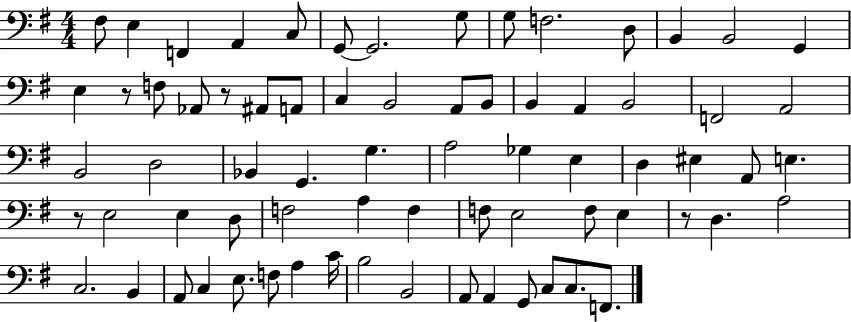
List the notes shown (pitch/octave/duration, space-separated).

F#3/e E3/q F2/q A2/q C3/e G2/e G2/h. G3/e G3/e F3/h. D3/e B2/q B2/h G2/q E3/q R/e F3/e Ab2/e R/e A#2/e A2/e C3/q B2/h A2/e B2/e B2/q A2/q B2/h F2/h A2/h B2/h D3/h Bb2/q G2/q. G3/q. A3/h Gb3/q E3/q D3/q E#3/q A2/e E3/q. R/e E3/h E3/q D3/e F3/h A3/q F3/q F3/e E3/h F3/e E3/q R/e D3/q. A3/h C3/h. B2/q A2/e C3/q E3/e. F3/e A3/q C4/s B3/h B2/h A2/e A2/q G2/e C3/e C3/e. F2/e.